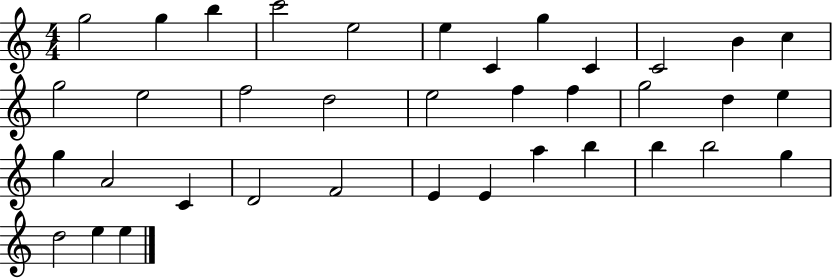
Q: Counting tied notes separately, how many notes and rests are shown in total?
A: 37